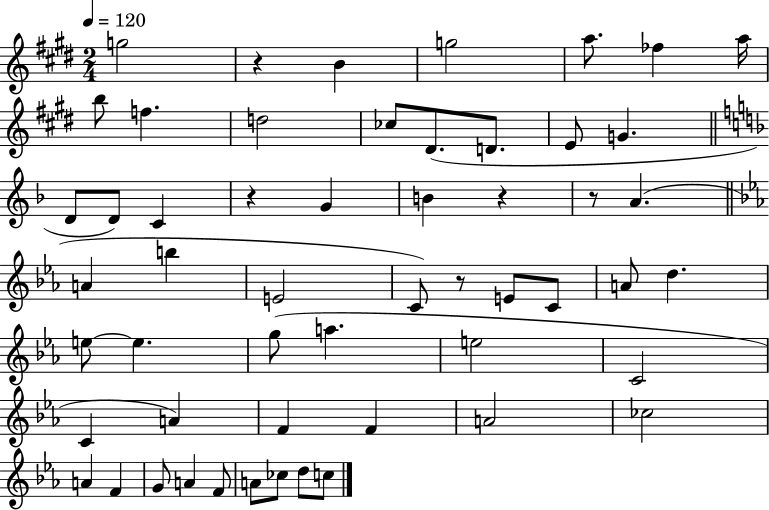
G5/h R/q B4/q G5/h A5/e. Fb5/q A5/s B5/e F5/q. D5/h Cb5/e D#4/e. D4/e. E4/e G4/q. D4/e D4/e C4/q R/q G4/q B4/q R/q R/e A4/q. A4/q B5/q E4/h C4/e R/e E4/e C4/e A4/e D5/q. E5/e E5/q. G5/e A5/q. E5/h C4/h C4/q A4/q F4/q F4/q A4/h Cb5/h A4/q F4/q G4/e A4/q F4/e A4/e Cb5/e D5/e C5/e